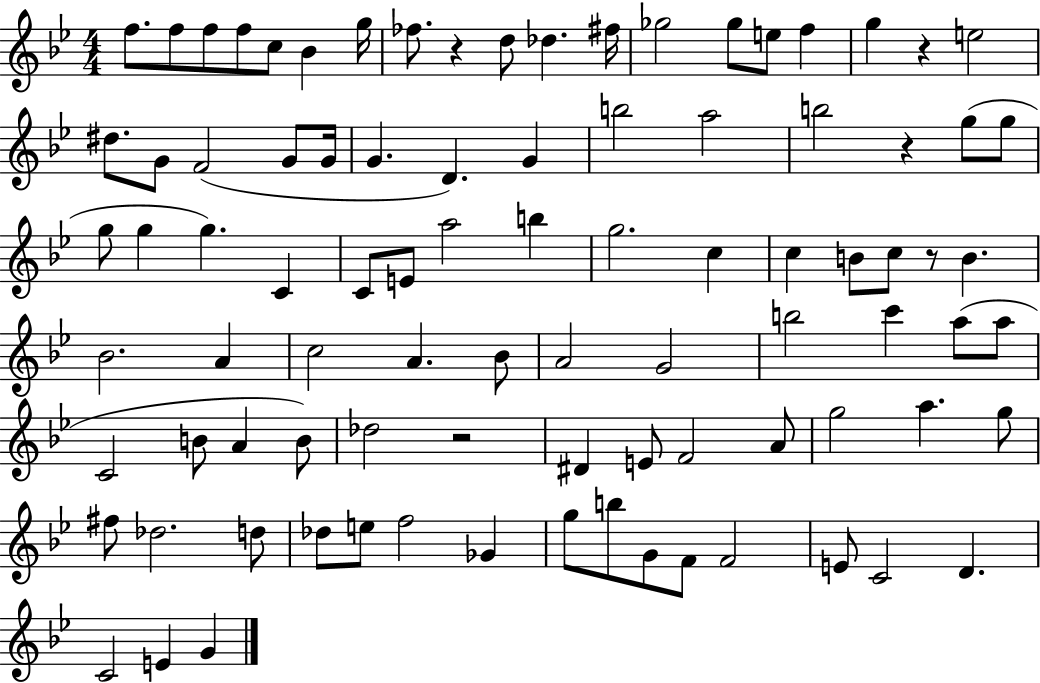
{
  \clef treble
  \numericTimeSignature
  \time 4/4
  \key bes \major
  f''8. f''8 f''8 f''8 c''8 bes'4 g''16 | fes''8. r4 d''8 des''4. fis''16 | ges''2 ges''8 e''8 f''4 | g''4 r4 e''2 | \break dis''8. g'8 f'2( g'8 g'16 | g'4. d'4.) g'4 | b''2 a''2 | b''2 r4 g''8( g''8 | \break g''8 g''4 g''4.) c'4 | c'8 e'8 a''2 b''4 | g''2. c''4 | c''4 b'8 c''8 r8 b'4. | \break bes'2. a'4 | c''2 a'4. bes'8 | a'2 g'2 | b''2 c'''4 a''8( a''8 | \break c'2 b'8 a'4 b'8) | des''2 r2 | dis'4 e'8 f'2 a'8 | g''2 a''4. g''8 | \break fis''8 des''2. d''8 | des''8 e''8 f''2 ges'4 | g''8 b''8 g'8 f'8 f'2 | e'8 c'2 d'4. | \break c'2 e'4 g'4 | \bar "|."
}